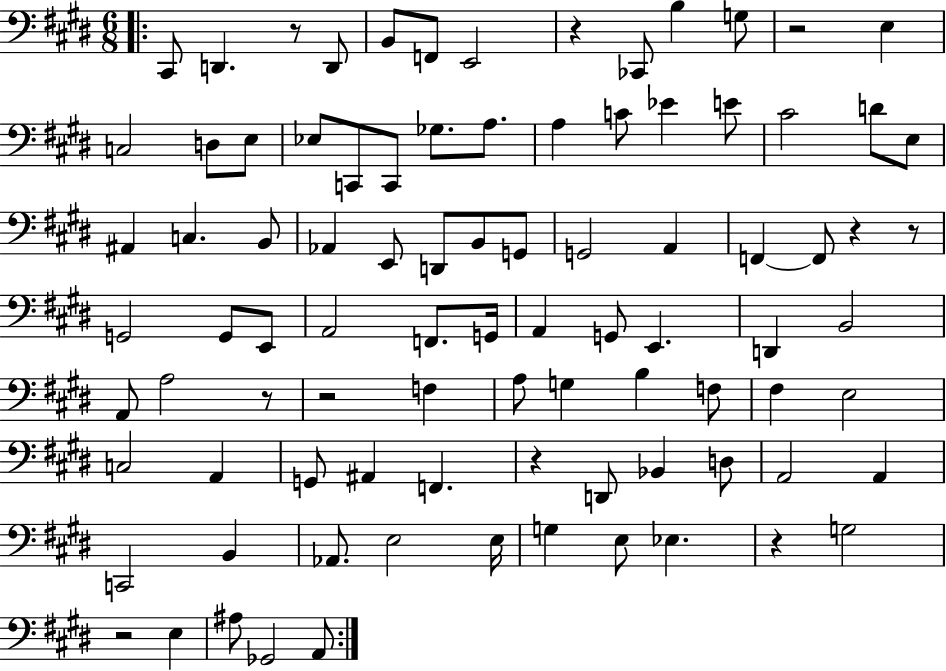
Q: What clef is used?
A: bass